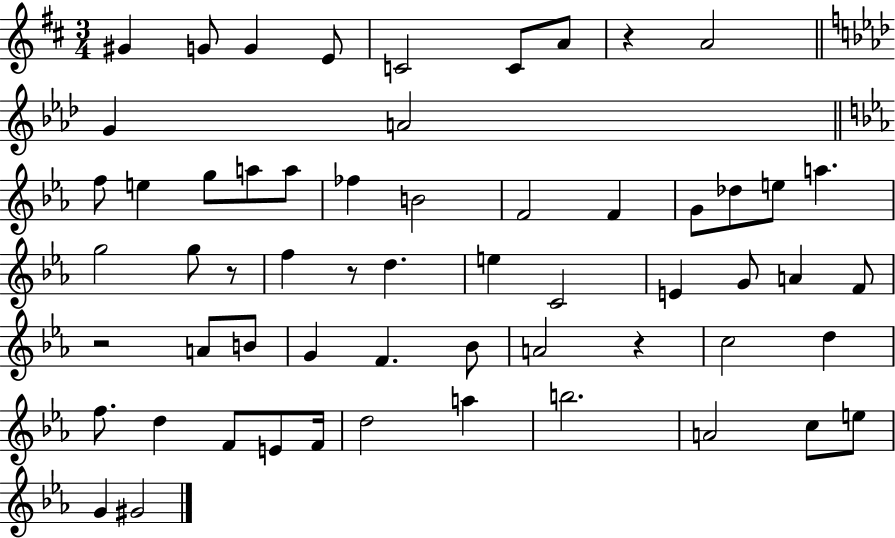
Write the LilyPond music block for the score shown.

{
  \clef treble
  \numericTimeSignature
  \time 3/4
  \key d \major
  gis'4 g'8 g'4 e'8 | c'2 c'8 a'8 | r4 a'2 | \bar "||" \break \key aes \major g'4 a'2 | \bar "||" \break \key ees \major f''8 e''4 g''8 a''8 a''8 | fes''4 b'2 | f'2 f'4 | g'8 des''8 e''8 a''4. | \break g''2 g''8 r8 | f''4 r8 d''4. | e''4 c'2 | e'4 g'8 a'4 f'8 | \break r2 a'8 b'8 | g'4 f'4. bes'8 | a'2 r4 | c''2 d''4 | \break f''8. d''4 f'8 e'8 f'16 | d''2 a''4 | b''2. | a'2 c''8 e''8 | \break g'4 gis'2 | \bar "|."
}